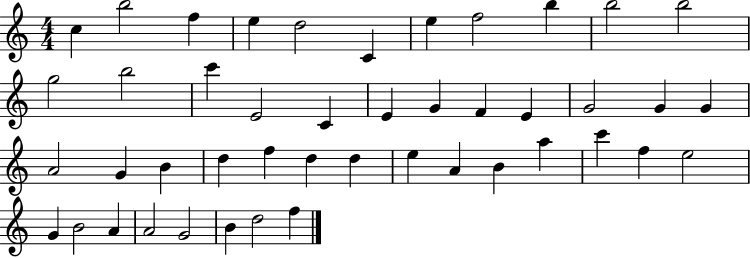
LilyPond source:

{
  \clef treble
  \numericTimeSignature
  \time 4/4
  \key c \major
  c''4 b''2 f''4 | e''4 d''2 c'4 | e''4 f''2 b''4 | b''2 b''2 | \break g''2 b''2 | c'''4 e'2 c'4 | e'4 g'4 f'4 e'4 | g'2 g'4 g'4 | \break a'2 g'4 b'4 | d''4 f''4 d''4 d''4 | e''4 a'4 b'4 a''4 | c'''4 f''4 e''2 | \break g'4 b'2 a'4 | a'2 g'2 | b'4 d''2 f''4 | \bar "|."
}